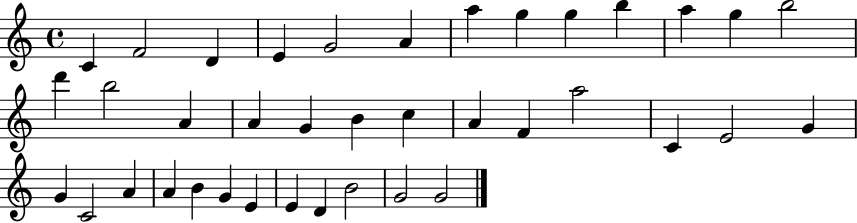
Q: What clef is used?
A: treble